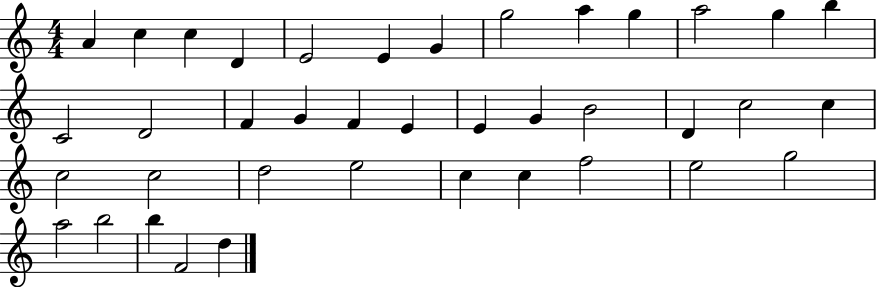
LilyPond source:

{
  \clef treble
  \numericTimeSignature
  \time 4/4
  \key c \major
  a'4 c''4 c''4 d'4 | e'2 e'4 g'4 | g''2 a''4 g''4 | a''2 g''4 b''4 | \break c'2 d'2 | f'4 g'4 f'4 e'4 | e'4 g'4 b'2 | d'4 c''2 c''4 | \break c''2 c''2 | d''2 e''2 | c''4 c''4 f''2 | e''2 g''2 | \break a''2 b''2 | b''4 f'2 d''4 | \bar "|."
}